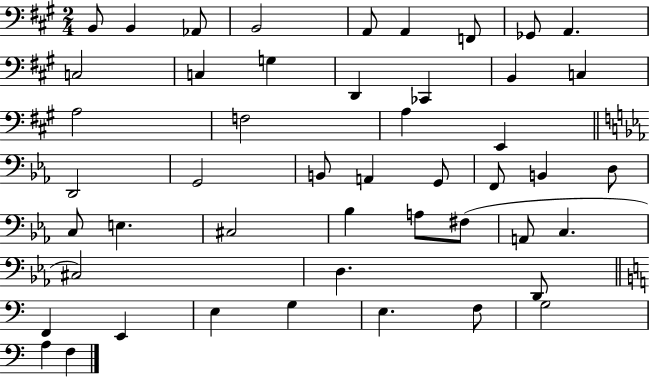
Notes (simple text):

B2/e B2/q Ab2/e B2/h A2/e A2/q F2/e Gb2/e A2/q. C3/h C3/q G3/q D2/q Cb2/q B2/q C3/q A3/h F3/h A3/q E2/q D2/h G2/h B2/e A2/q G2/e F2/e B2/q D3/e C3/e E3/q. C#3/h Bb3/q A3/e F#3/e A2/e C3/q. C#3/h D3/q. D2/e F2/q E2/q E3/q G3/q E3/q. F3/e G3/h A3/q F3/q